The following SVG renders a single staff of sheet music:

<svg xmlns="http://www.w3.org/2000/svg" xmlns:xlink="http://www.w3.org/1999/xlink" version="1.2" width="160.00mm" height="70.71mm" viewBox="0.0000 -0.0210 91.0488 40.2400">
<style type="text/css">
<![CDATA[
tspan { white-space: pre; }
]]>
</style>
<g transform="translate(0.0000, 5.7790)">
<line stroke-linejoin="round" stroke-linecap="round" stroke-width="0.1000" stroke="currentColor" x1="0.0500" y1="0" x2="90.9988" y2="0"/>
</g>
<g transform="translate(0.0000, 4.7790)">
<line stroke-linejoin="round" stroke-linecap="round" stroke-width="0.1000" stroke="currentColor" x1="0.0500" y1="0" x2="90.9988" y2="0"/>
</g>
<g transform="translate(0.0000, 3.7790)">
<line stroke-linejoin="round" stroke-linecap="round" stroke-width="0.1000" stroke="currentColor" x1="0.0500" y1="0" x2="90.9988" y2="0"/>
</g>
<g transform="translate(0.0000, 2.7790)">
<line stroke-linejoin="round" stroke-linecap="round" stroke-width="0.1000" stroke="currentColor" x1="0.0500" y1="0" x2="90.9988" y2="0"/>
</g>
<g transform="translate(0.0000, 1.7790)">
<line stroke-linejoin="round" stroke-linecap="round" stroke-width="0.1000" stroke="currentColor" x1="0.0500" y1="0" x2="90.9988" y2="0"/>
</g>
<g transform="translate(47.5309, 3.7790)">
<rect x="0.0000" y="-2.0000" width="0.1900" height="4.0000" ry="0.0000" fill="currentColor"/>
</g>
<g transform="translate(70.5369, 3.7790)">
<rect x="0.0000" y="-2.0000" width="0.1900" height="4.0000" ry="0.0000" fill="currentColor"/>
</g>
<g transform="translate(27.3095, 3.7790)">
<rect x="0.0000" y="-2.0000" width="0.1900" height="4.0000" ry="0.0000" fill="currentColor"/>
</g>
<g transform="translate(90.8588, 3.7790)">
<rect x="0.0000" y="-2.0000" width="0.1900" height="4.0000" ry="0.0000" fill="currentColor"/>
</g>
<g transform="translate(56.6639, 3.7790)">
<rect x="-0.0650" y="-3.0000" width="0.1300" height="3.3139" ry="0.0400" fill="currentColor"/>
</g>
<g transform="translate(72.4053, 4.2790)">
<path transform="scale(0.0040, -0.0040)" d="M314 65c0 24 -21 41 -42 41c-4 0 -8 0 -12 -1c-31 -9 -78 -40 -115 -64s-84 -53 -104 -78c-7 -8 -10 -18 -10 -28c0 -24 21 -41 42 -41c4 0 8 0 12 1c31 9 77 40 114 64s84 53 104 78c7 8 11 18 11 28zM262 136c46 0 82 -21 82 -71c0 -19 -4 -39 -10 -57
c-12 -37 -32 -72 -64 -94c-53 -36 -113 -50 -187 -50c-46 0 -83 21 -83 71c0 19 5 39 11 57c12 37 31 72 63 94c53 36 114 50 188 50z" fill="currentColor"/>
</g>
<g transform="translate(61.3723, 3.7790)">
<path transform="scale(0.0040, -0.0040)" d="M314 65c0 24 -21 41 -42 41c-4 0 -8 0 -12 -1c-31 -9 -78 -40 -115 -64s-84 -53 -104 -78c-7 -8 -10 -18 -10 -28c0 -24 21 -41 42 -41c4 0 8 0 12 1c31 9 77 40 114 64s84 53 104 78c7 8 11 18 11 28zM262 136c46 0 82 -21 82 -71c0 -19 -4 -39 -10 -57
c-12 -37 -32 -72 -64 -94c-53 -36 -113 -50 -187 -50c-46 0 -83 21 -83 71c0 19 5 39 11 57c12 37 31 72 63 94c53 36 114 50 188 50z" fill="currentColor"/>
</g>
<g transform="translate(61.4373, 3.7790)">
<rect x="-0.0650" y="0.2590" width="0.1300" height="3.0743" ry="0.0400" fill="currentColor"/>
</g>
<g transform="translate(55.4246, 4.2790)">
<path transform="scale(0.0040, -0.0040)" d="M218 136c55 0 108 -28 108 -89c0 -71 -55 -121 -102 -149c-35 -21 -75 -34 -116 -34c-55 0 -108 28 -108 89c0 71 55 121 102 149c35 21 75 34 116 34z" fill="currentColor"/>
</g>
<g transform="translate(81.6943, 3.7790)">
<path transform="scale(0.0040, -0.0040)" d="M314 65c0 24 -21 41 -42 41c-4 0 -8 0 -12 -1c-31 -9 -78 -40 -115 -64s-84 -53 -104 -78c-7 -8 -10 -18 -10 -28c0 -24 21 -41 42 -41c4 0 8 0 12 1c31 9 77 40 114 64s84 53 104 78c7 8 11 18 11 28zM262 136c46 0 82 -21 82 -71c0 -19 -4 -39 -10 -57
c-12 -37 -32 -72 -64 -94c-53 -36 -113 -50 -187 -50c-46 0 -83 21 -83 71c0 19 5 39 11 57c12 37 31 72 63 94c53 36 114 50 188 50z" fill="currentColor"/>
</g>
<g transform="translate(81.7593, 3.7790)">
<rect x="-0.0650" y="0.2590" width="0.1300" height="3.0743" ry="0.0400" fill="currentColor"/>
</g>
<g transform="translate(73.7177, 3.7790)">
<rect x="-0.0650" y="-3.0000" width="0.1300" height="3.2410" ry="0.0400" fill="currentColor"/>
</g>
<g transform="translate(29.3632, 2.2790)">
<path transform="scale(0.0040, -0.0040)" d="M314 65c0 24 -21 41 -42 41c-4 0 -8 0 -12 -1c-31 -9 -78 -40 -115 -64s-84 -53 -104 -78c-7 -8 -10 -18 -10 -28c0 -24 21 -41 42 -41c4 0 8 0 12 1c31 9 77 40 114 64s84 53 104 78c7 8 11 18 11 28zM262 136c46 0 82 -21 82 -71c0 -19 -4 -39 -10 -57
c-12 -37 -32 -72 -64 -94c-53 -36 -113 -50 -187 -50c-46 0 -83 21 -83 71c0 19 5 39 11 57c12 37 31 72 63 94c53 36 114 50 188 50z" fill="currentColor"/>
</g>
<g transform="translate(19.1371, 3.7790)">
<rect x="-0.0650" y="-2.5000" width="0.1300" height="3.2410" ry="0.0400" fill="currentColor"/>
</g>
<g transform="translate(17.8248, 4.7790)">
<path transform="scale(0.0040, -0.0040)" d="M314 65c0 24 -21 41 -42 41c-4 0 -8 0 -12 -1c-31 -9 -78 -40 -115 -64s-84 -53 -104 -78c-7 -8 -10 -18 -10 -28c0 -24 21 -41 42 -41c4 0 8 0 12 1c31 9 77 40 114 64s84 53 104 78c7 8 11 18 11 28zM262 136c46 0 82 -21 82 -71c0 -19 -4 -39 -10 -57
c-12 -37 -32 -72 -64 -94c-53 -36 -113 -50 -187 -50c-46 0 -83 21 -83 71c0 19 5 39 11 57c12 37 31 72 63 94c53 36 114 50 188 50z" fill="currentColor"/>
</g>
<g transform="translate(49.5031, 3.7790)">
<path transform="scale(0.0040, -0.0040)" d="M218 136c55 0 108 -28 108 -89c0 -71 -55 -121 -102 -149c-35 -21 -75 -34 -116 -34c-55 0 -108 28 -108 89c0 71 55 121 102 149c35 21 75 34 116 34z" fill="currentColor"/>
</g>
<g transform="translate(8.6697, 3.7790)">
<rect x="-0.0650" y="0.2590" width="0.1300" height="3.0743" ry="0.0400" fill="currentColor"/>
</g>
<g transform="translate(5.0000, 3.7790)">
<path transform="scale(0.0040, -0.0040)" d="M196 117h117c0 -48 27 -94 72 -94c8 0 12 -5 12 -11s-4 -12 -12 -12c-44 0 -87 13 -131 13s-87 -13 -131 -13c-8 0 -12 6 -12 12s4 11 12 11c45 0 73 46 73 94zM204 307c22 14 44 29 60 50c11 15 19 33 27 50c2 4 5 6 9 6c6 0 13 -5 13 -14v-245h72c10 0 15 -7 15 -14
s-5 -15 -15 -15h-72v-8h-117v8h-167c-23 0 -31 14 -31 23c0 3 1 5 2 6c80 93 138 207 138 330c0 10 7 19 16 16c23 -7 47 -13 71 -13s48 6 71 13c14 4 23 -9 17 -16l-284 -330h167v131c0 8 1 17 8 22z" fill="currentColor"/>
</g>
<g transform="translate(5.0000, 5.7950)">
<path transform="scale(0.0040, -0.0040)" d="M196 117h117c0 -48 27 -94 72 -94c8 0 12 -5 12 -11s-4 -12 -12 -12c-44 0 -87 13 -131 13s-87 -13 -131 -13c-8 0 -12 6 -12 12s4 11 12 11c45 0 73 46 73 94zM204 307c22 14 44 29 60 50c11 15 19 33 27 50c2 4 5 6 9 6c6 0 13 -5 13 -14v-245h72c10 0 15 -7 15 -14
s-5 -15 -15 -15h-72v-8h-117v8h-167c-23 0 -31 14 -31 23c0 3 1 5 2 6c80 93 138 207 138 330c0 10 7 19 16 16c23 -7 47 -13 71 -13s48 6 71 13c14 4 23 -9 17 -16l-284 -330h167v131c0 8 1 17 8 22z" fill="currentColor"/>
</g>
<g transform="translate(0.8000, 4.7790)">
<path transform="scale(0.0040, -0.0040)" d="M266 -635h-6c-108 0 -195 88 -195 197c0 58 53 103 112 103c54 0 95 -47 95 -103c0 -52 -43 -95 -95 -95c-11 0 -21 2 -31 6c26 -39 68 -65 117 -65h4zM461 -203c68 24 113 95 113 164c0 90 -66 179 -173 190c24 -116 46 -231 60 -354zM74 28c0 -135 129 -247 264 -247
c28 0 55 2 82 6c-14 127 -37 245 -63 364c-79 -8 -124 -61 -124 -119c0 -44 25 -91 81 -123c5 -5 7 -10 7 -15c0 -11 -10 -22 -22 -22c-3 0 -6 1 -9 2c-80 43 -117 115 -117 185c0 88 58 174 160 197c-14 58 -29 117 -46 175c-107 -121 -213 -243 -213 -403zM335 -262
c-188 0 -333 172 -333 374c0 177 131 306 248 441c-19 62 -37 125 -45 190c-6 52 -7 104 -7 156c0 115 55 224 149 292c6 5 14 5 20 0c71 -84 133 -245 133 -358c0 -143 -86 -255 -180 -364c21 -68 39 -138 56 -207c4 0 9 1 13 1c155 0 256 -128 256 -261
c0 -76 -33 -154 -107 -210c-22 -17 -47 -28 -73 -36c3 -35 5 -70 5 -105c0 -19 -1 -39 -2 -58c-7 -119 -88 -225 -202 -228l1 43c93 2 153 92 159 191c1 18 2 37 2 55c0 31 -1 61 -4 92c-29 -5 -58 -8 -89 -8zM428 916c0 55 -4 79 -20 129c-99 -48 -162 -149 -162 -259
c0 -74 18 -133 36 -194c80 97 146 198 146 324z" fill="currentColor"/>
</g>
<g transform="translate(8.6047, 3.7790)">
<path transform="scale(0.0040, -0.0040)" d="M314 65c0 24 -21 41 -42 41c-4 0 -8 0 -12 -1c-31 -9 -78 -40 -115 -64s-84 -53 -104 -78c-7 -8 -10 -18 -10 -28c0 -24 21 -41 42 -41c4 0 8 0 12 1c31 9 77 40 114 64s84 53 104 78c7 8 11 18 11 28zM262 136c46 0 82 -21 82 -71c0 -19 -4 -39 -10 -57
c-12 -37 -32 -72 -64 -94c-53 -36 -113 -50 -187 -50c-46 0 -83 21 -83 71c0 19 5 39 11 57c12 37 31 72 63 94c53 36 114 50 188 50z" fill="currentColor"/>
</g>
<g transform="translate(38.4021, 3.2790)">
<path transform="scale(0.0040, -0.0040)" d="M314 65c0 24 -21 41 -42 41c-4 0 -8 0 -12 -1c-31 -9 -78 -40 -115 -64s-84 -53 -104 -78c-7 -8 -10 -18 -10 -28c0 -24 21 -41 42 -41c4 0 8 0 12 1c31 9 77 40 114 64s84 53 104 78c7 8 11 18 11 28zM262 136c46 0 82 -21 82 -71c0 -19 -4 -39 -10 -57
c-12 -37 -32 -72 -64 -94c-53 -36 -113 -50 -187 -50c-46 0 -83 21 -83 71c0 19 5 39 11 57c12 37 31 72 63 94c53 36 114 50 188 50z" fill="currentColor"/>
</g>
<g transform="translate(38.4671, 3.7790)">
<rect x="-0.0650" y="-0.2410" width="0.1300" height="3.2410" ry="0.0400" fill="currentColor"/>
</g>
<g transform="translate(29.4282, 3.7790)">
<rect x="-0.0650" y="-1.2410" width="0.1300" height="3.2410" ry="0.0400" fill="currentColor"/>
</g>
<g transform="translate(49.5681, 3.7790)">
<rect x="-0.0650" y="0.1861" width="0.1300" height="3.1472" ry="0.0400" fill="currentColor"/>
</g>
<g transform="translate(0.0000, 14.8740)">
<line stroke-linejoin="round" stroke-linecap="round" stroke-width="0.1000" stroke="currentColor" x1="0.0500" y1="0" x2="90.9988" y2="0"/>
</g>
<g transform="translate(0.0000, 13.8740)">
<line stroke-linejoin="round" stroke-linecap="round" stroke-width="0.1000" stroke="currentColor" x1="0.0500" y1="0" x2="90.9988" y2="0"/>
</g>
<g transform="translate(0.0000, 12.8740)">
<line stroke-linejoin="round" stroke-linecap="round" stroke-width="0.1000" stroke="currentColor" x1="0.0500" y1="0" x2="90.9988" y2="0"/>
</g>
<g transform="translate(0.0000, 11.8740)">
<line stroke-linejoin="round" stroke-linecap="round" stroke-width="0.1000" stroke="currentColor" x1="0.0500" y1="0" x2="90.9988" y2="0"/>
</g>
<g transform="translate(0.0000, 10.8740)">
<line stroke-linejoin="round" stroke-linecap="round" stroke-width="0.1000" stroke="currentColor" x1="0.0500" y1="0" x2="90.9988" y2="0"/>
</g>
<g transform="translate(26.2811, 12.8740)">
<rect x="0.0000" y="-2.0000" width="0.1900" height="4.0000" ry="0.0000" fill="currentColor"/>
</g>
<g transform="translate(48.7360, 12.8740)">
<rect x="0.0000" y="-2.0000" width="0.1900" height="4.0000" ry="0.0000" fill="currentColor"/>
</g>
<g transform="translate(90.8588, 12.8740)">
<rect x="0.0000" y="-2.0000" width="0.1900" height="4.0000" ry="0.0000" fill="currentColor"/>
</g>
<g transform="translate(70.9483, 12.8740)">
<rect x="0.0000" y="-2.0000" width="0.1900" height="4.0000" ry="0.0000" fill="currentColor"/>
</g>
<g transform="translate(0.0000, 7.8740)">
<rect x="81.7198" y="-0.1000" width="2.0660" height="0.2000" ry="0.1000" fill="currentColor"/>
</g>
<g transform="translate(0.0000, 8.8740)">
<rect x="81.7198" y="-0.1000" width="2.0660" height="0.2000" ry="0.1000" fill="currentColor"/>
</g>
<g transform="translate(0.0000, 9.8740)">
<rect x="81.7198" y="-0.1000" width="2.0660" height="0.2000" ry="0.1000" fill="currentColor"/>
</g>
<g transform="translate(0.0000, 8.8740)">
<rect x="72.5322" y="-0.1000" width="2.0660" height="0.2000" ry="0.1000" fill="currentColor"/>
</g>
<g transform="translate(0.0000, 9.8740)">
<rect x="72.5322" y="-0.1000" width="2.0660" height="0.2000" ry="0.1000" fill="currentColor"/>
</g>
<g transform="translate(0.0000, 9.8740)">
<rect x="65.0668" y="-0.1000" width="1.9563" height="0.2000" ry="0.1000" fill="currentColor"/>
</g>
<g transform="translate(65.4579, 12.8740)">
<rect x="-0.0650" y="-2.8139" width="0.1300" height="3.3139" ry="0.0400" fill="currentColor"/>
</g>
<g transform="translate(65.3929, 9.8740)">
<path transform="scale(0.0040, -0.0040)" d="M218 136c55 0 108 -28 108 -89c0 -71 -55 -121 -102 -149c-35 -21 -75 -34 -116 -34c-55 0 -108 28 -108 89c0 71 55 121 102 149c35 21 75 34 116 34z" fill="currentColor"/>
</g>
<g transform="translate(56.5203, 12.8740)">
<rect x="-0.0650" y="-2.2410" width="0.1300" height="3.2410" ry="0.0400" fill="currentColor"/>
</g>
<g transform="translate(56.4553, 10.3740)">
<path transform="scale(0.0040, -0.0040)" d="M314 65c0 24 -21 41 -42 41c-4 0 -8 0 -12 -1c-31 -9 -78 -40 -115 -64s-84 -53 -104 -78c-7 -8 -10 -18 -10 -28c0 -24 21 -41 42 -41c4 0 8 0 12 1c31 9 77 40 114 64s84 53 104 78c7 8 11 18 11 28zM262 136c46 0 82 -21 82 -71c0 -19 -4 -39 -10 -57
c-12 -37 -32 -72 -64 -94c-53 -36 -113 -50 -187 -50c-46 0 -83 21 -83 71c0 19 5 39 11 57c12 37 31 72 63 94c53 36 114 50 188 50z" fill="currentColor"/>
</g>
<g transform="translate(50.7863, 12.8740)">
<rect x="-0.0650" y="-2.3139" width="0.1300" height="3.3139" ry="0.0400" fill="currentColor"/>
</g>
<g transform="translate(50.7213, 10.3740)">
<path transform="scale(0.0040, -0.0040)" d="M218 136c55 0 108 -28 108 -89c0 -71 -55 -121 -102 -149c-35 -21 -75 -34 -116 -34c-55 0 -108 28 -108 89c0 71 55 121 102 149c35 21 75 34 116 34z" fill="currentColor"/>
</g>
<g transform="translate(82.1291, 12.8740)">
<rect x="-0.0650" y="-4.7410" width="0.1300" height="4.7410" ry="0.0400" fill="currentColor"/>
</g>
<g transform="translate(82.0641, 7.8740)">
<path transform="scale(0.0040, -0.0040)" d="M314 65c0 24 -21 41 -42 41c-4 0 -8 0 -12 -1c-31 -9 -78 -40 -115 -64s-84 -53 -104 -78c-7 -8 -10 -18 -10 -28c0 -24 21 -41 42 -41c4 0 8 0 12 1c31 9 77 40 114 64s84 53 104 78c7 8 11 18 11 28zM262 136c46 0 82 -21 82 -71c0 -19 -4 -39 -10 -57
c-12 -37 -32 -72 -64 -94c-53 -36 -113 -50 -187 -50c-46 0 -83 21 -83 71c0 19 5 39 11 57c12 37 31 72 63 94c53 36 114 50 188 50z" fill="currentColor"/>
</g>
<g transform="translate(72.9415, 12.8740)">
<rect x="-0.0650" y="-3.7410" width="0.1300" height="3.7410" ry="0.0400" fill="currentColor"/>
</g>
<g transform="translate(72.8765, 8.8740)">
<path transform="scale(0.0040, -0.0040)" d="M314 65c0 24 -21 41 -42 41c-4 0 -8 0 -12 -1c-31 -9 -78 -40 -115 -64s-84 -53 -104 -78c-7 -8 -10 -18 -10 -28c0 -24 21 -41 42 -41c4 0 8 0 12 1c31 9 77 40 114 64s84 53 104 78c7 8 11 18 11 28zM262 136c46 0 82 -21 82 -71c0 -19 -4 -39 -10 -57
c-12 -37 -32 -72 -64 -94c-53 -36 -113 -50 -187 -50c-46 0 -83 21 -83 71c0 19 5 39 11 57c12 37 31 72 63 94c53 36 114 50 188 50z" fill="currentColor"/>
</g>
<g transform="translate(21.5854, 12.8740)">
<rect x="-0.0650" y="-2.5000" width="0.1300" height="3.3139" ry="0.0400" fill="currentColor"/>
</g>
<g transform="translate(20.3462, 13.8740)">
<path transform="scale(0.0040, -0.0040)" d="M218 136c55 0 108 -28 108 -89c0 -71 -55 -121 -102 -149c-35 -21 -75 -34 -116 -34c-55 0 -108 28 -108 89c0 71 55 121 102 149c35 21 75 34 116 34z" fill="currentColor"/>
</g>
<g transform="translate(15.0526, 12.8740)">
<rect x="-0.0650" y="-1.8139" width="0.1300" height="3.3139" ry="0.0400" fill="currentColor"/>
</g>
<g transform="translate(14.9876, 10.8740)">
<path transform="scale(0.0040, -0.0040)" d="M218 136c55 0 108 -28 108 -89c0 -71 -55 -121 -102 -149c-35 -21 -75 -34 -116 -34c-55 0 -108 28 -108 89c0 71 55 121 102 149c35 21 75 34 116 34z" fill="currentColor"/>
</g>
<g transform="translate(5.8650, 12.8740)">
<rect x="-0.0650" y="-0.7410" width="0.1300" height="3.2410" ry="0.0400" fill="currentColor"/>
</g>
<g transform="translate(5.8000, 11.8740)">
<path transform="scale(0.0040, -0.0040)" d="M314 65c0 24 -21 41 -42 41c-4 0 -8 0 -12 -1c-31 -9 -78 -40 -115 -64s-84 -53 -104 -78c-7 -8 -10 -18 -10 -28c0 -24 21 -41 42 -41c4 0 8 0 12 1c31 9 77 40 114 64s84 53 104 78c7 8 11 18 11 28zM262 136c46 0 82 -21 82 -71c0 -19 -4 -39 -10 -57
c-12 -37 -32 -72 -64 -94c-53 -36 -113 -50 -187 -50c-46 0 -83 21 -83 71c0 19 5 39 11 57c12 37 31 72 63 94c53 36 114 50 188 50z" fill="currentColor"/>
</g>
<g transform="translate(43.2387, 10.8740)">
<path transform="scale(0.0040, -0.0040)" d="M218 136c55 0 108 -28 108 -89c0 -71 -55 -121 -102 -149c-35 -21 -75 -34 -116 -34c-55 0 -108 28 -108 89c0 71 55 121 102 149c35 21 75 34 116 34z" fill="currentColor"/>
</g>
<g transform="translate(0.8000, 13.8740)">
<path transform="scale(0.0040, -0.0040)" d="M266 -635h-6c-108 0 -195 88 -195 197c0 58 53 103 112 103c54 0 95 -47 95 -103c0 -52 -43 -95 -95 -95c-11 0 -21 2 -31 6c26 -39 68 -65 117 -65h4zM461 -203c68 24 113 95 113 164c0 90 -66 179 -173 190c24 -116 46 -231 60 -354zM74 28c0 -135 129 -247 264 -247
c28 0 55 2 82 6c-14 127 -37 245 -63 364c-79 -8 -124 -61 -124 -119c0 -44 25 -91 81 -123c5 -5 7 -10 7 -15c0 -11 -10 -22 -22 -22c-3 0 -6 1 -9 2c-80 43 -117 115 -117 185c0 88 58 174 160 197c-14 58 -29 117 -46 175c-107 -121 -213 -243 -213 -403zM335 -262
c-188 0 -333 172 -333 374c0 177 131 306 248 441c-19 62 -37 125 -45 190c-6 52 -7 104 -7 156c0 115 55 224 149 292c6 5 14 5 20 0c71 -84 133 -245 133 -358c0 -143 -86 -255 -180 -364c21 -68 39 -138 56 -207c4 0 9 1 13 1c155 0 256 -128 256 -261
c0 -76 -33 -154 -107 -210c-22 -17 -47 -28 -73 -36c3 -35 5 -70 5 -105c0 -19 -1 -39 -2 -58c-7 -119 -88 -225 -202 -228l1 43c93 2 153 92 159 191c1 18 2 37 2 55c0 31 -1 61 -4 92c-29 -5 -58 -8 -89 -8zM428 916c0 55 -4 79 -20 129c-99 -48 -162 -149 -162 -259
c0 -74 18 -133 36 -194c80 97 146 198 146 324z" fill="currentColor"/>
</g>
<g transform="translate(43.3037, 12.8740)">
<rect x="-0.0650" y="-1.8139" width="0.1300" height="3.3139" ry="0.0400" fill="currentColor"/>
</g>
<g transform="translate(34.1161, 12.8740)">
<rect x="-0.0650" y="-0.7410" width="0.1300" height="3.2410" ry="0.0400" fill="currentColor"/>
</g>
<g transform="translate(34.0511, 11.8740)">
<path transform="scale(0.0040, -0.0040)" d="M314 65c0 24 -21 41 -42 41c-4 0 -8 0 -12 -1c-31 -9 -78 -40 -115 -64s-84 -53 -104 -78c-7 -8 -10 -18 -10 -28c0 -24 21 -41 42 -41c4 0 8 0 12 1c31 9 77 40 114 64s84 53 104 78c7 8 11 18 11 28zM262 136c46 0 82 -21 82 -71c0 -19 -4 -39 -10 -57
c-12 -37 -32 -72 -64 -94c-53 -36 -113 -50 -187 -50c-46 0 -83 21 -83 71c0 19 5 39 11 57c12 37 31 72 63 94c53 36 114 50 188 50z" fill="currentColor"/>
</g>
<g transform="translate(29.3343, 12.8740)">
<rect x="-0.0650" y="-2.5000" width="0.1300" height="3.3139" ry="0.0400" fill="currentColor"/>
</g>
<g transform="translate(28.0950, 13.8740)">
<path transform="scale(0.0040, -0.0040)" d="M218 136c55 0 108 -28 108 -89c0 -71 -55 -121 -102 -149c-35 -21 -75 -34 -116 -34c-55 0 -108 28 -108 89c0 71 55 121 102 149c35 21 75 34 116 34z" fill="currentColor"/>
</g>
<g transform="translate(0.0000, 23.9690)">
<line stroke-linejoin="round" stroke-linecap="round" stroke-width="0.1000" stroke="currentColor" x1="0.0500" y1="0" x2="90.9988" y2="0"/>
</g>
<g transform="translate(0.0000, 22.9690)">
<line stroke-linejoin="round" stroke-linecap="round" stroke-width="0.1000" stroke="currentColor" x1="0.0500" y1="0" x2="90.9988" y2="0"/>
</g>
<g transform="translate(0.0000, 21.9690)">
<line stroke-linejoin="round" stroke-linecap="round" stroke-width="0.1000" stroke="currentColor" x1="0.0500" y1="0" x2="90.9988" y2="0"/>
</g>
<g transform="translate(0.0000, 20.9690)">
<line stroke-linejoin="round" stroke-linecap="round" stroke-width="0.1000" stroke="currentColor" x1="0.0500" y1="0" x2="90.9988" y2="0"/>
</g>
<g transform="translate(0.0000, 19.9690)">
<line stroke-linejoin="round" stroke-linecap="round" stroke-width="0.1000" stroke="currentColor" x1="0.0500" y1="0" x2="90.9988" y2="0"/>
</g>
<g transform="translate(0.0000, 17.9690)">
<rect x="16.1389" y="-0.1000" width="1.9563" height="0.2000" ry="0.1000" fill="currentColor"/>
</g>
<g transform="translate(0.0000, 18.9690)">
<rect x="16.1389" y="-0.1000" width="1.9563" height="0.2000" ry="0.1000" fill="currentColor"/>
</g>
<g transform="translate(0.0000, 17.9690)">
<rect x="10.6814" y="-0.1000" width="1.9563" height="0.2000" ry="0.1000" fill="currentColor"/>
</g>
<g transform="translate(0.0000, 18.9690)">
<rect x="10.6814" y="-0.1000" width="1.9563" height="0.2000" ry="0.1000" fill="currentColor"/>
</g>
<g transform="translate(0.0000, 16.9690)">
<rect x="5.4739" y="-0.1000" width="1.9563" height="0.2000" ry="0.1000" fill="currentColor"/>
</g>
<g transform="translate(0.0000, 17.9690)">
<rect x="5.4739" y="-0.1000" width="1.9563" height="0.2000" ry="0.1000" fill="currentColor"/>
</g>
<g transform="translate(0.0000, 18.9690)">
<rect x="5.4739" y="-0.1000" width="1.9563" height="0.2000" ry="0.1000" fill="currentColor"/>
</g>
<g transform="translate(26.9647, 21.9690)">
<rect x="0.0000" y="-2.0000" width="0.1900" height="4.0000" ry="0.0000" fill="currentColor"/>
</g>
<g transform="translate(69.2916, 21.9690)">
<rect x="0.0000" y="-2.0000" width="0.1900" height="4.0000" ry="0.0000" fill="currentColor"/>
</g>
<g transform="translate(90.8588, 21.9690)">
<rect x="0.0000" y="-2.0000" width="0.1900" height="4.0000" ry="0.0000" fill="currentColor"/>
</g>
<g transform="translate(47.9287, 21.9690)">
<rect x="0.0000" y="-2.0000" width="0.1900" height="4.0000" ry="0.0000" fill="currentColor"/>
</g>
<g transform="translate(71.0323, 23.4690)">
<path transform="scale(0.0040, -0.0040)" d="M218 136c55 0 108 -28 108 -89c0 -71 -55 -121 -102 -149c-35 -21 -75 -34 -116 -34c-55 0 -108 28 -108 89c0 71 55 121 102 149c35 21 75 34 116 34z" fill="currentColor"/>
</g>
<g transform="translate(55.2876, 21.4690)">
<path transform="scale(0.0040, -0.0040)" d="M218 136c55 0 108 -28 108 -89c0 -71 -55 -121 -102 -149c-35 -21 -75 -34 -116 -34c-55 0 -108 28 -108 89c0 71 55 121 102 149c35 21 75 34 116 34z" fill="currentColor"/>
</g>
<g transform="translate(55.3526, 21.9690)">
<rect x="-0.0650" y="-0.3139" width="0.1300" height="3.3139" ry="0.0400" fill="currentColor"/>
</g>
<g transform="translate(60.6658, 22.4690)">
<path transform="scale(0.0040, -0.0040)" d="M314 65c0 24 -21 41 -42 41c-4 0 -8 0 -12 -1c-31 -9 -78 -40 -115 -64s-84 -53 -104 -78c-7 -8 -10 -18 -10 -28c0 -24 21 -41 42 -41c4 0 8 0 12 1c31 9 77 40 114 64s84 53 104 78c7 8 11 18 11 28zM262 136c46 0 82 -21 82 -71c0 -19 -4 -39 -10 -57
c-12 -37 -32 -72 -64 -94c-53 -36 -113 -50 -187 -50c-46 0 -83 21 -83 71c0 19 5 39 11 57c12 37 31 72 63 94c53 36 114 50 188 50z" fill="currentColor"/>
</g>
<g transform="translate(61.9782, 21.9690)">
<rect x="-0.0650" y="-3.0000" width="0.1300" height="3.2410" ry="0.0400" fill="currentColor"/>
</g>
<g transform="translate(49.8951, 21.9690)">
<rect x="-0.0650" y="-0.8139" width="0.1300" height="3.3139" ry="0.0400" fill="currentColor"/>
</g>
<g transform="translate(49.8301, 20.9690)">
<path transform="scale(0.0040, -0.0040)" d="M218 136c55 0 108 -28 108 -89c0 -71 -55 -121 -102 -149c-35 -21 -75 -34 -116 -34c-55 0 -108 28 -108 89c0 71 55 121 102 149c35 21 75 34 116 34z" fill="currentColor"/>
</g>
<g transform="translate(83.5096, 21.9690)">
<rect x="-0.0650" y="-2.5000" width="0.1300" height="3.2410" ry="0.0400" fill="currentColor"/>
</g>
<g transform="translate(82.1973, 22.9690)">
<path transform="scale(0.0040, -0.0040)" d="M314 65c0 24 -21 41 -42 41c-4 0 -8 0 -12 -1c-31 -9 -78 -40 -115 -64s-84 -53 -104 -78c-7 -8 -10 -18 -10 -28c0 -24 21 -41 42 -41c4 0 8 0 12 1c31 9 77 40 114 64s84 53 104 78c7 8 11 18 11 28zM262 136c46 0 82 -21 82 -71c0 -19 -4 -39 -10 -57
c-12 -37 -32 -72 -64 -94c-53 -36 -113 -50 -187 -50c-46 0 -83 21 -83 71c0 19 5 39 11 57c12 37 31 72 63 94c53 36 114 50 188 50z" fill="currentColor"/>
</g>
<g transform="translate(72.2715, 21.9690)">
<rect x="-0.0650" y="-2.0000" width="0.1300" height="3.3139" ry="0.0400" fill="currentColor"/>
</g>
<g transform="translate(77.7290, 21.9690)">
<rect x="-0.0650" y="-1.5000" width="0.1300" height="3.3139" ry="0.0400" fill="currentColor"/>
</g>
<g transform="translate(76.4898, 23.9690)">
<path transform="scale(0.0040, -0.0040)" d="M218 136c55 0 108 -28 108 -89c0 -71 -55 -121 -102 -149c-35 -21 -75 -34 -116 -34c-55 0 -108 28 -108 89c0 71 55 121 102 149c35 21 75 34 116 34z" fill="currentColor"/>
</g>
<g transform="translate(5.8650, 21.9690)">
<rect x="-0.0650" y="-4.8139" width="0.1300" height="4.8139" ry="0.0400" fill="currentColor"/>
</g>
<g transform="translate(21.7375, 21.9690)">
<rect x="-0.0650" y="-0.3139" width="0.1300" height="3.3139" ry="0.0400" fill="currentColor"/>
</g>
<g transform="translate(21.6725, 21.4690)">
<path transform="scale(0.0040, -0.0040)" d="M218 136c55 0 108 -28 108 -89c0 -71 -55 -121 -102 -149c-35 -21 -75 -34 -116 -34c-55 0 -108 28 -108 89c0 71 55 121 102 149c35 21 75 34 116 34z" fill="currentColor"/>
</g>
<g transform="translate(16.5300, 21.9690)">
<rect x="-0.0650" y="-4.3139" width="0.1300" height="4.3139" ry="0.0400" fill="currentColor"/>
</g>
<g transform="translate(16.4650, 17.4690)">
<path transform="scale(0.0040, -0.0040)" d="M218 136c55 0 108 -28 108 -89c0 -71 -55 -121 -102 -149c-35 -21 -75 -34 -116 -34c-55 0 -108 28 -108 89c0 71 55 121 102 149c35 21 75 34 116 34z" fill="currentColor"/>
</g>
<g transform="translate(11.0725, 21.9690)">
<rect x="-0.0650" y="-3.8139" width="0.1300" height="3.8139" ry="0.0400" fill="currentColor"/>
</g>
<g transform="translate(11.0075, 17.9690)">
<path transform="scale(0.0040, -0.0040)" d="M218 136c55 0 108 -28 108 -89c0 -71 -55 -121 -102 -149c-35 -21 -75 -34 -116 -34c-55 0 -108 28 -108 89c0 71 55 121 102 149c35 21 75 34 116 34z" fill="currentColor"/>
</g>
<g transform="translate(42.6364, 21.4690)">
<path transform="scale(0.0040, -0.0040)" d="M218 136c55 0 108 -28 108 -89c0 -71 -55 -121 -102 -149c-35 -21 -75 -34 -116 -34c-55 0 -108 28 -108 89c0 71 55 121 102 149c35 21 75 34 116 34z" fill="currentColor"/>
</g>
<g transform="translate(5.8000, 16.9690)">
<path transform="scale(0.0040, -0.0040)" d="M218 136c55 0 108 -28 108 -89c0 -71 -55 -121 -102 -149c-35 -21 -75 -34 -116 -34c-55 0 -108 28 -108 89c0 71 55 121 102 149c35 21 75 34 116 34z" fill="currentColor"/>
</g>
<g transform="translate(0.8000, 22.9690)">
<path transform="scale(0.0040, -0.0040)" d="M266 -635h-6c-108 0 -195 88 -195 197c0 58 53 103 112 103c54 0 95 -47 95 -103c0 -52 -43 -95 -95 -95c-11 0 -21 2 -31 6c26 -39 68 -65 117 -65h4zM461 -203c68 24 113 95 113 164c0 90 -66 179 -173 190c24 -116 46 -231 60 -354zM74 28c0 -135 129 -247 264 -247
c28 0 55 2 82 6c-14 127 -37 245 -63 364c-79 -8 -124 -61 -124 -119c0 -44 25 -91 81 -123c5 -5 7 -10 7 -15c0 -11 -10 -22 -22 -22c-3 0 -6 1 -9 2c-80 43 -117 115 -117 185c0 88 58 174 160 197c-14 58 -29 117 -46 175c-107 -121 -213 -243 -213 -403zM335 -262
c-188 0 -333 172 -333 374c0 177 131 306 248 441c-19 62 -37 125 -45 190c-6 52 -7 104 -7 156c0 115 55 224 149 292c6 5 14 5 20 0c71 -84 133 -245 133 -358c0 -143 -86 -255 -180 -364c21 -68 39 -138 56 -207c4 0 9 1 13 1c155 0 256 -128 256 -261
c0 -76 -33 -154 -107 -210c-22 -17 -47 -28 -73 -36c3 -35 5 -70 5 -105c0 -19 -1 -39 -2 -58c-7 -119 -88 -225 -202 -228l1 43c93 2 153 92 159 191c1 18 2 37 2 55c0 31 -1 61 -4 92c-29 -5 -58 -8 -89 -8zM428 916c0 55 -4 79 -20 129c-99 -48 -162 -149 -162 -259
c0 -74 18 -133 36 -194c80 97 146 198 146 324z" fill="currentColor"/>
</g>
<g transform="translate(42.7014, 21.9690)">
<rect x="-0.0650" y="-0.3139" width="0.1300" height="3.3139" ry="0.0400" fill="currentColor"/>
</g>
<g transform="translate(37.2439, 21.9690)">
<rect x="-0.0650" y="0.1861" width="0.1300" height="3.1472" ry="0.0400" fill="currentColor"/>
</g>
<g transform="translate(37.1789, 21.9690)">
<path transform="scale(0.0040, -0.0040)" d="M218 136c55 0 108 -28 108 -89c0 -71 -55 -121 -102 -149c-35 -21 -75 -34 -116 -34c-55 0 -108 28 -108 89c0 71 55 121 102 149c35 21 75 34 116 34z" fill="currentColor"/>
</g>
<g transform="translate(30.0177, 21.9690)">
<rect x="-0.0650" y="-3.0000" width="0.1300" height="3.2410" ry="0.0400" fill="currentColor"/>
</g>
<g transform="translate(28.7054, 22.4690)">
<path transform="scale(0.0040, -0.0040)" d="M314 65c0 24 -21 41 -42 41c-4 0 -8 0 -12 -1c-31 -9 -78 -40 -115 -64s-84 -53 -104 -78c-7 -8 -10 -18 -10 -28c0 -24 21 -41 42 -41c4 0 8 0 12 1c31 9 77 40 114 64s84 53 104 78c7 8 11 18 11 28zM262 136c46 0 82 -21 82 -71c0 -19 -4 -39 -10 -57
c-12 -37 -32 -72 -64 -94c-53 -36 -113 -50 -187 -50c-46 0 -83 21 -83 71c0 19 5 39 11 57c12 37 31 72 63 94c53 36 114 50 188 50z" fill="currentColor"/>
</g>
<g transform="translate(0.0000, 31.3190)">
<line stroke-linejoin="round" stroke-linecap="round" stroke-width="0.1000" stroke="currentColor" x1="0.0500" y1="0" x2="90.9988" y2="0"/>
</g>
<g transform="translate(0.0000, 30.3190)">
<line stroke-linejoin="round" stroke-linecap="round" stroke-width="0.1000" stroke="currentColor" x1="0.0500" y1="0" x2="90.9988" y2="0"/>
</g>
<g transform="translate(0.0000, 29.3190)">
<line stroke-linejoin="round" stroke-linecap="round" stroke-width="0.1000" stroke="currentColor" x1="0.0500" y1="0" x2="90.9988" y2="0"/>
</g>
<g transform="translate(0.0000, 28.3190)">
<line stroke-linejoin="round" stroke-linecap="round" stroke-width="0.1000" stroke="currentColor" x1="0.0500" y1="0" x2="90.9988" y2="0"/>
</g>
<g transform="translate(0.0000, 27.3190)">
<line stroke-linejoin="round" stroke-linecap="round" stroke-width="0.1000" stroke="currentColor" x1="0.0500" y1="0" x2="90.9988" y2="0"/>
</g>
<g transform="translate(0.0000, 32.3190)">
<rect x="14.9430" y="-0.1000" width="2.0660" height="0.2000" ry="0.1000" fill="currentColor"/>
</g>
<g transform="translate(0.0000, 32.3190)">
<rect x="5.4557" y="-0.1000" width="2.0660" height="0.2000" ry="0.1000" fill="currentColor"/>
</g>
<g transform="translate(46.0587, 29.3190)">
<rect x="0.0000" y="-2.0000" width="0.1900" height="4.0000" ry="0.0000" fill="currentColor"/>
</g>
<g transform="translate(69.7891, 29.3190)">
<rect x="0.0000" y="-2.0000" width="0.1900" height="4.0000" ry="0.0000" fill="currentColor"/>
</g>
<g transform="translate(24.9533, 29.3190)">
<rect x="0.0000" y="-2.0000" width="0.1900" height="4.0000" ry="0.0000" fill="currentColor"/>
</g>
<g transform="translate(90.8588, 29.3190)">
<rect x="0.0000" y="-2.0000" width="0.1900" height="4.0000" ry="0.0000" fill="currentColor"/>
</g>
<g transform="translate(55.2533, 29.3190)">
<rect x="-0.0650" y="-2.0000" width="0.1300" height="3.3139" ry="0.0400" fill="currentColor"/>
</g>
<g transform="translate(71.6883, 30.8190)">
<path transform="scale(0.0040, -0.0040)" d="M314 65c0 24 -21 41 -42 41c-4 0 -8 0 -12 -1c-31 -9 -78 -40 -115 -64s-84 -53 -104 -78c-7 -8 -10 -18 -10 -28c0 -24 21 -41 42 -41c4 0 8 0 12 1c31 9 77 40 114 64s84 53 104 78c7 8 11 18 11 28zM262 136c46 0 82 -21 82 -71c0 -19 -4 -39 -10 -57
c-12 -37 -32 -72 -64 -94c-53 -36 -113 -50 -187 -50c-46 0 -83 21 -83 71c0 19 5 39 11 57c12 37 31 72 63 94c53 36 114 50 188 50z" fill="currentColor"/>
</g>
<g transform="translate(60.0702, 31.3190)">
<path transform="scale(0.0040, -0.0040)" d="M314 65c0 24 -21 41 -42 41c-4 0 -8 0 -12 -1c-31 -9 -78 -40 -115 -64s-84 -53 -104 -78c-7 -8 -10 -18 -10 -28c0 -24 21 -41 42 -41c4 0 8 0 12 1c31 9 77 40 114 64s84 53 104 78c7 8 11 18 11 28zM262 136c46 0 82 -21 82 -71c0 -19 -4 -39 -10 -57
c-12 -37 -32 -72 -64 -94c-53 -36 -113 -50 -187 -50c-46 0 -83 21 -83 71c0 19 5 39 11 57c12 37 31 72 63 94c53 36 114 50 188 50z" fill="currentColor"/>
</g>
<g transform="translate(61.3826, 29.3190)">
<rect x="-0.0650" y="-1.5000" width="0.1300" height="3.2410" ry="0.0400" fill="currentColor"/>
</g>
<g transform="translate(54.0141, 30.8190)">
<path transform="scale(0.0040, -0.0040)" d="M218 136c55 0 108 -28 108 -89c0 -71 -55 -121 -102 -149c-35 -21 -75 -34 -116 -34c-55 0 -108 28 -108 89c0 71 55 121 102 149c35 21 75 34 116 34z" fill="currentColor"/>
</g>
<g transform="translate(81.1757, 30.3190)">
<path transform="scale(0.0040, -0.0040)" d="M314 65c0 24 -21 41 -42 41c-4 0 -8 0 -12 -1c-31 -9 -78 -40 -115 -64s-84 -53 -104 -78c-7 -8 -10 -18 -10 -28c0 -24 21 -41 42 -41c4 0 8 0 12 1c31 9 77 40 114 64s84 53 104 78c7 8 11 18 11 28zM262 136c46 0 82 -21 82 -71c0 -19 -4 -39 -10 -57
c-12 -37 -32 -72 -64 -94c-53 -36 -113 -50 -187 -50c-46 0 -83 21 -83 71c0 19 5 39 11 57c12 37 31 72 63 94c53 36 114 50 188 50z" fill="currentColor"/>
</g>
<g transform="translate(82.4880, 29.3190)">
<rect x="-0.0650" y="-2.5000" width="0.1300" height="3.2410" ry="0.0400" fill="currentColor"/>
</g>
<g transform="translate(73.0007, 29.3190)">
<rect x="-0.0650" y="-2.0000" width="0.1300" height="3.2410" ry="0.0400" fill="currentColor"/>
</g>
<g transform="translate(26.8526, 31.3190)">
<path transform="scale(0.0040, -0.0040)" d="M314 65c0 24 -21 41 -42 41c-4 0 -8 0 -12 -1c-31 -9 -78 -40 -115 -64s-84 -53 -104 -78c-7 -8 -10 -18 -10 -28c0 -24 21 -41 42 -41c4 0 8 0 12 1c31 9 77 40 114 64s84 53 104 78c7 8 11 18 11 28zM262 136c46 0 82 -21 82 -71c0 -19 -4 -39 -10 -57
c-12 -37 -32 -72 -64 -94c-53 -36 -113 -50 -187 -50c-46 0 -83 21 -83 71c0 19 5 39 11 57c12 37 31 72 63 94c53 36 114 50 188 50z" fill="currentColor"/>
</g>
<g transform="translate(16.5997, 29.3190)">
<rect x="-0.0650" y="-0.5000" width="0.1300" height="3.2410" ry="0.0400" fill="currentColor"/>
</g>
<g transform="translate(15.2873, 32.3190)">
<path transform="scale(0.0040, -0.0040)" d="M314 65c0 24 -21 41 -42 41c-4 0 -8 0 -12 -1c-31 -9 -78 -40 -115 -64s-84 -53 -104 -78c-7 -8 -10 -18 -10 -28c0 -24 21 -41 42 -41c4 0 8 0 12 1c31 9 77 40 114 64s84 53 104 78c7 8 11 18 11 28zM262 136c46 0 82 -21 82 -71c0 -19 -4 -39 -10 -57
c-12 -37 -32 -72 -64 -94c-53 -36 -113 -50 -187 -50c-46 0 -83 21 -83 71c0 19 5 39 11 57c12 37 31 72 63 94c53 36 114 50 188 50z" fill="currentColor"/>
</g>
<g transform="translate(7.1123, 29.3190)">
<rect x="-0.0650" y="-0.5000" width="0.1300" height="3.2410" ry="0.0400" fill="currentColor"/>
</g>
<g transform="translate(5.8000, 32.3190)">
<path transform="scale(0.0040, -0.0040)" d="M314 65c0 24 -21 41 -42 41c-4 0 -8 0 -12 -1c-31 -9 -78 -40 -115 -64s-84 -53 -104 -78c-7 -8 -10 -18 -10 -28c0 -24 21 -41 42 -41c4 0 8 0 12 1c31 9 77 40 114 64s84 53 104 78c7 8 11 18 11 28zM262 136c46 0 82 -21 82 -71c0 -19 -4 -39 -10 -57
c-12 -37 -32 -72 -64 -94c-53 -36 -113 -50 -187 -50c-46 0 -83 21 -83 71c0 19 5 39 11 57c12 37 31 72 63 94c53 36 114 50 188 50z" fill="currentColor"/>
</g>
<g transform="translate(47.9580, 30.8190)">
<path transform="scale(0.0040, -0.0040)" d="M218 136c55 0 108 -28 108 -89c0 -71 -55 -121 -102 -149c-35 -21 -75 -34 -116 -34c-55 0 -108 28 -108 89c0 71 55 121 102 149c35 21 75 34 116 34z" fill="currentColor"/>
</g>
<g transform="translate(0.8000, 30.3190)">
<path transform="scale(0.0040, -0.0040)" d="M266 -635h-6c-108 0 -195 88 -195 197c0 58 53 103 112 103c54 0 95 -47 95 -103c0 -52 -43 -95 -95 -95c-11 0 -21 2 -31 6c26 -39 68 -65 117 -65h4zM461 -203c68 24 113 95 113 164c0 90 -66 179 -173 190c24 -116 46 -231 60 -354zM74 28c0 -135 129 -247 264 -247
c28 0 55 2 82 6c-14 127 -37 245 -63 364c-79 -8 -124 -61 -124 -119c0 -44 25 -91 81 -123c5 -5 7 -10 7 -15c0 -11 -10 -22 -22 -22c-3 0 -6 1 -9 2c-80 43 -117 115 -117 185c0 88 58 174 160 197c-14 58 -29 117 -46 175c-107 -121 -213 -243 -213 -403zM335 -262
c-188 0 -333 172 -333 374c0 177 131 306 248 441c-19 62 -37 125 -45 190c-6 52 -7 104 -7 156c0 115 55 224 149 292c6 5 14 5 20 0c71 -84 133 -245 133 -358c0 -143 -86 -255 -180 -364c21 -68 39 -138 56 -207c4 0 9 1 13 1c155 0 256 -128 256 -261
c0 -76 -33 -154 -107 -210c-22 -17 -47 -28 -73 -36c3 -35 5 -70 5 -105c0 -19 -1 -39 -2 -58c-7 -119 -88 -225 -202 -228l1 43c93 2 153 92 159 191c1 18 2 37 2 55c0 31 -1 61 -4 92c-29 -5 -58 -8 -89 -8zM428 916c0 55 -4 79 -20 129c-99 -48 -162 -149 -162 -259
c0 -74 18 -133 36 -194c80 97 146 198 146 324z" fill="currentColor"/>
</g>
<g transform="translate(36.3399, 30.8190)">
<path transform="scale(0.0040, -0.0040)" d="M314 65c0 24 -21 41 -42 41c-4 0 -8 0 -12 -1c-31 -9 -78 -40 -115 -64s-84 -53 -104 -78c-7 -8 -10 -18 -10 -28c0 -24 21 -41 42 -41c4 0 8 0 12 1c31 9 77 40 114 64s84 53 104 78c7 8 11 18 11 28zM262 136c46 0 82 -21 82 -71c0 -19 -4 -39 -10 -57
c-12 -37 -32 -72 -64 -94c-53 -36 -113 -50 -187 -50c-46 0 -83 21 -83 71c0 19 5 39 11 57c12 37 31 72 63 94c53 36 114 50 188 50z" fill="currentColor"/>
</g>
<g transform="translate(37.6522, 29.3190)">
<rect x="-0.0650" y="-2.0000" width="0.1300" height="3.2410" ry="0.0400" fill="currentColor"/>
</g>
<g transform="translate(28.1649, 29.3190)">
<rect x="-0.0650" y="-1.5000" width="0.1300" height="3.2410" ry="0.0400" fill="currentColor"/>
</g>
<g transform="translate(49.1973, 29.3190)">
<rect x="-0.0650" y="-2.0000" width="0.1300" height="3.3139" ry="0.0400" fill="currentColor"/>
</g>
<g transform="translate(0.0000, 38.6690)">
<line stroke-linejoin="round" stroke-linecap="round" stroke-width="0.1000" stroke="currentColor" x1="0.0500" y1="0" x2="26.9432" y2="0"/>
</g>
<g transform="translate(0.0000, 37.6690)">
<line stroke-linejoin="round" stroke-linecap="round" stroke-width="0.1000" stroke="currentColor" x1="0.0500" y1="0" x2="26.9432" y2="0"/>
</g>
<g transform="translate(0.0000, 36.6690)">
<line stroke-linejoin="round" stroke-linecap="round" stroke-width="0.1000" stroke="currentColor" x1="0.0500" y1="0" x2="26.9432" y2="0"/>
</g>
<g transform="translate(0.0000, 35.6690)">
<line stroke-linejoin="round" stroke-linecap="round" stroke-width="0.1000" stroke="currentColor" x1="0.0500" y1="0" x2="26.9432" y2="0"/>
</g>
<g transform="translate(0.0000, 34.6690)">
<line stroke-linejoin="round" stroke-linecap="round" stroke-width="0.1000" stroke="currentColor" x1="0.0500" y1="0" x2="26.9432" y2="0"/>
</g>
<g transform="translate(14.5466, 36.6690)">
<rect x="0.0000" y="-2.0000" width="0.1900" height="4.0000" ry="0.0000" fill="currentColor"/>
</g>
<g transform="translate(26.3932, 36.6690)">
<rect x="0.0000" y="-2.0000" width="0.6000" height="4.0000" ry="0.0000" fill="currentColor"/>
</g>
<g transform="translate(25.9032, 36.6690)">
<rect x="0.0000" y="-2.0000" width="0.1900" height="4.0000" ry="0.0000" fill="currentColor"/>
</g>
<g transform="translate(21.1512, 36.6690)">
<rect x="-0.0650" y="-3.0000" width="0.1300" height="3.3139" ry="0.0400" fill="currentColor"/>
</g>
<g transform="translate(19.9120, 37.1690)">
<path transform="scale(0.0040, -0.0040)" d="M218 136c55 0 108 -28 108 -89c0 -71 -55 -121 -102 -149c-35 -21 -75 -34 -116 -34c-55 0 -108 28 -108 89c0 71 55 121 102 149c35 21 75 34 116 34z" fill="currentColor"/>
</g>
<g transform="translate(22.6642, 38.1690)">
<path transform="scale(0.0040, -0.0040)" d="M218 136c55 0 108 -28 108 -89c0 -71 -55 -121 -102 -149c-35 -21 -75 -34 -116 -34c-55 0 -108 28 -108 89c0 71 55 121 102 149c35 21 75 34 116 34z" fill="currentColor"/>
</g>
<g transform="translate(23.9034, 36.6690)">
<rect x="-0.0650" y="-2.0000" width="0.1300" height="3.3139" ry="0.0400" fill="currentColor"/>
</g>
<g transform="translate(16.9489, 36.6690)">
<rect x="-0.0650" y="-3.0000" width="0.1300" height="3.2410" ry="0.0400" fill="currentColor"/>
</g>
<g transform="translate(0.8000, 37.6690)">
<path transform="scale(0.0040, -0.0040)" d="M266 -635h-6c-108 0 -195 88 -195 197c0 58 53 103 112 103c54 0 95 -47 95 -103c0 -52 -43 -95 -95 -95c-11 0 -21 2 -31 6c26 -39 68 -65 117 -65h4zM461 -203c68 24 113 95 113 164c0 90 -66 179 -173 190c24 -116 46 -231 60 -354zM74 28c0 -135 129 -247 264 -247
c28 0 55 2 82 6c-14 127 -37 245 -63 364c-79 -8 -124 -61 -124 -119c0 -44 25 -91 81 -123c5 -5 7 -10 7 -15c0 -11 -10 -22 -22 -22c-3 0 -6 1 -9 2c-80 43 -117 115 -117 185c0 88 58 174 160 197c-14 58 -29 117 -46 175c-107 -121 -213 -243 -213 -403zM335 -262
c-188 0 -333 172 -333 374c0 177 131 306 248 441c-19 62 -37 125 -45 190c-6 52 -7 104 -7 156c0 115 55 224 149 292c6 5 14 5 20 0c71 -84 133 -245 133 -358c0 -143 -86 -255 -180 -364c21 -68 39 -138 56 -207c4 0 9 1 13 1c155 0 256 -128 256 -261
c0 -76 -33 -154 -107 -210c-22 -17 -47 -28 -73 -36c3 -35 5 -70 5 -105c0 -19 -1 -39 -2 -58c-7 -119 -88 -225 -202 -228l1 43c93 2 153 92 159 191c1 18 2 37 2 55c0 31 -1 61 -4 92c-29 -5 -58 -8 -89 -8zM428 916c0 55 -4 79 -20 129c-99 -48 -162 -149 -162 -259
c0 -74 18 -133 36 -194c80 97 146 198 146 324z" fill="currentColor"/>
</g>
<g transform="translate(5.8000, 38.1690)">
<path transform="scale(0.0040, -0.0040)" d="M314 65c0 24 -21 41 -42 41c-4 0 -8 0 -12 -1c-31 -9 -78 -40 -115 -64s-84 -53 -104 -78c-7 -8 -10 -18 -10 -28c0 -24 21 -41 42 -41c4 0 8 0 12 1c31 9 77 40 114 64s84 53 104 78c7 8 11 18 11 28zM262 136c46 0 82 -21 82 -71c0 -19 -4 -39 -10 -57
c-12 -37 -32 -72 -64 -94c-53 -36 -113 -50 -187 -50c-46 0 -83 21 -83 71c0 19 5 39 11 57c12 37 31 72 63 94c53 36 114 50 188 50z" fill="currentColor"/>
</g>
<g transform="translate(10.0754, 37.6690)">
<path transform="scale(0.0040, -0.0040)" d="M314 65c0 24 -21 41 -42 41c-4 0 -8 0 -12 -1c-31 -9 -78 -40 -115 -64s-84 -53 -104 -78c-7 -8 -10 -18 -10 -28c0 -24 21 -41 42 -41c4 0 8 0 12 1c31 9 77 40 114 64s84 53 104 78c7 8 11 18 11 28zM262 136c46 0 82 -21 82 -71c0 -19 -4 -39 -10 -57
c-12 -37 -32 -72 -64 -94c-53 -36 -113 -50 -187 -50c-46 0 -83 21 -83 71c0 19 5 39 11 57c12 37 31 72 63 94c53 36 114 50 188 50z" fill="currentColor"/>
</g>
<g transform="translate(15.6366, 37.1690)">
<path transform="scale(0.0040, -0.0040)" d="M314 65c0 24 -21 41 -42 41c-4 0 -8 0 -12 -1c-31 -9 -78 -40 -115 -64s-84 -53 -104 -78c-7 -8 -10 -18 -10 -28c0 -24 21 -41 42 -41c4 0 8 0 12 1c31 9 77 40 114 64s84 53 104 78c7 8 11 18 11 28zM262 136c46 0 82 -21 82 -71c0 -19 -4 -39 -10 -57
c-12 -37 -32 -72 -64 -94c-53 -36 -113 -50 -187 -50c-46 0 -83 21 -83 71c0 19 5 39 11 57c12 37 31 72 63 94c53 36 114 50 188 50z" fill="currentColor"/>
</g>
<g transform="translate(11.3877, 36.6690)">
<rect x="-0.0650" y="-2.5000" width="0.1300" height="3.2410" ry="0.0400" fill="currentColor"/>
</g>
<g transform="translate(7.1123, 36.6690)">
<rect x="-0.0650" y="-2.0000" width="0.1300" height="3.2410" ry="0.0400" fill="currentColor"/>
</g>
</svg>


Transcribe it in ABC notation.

X:1
T:
M:4/4
L:1/8
K:C
B4 G4 | e4 c4 | B2 A2 B4 | A4 B4 |
d4 f2 G2 | G2 d4 f2 | g2 g4 a2 | c'4 e'4 |
e'2 c'2 d'2 c2 | A4 B2 c2 | d2 c2 A4 | F2 E2 G4 |
C4 C4 | E4 F4 | F2 F2 E4 | F4 G4 |
F4 G4 | A4 A2 F2 |]